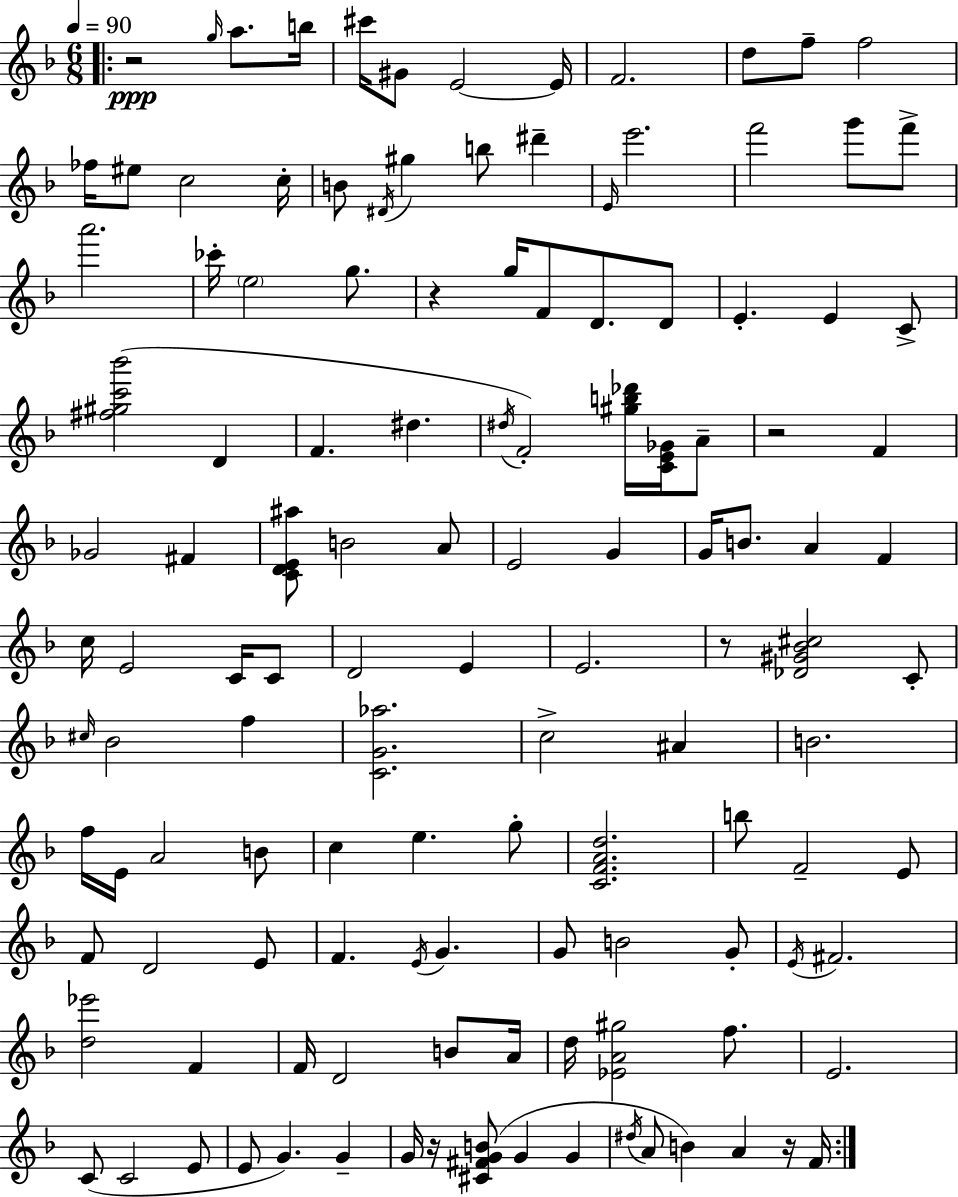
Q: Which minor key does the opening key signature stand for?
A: D minor